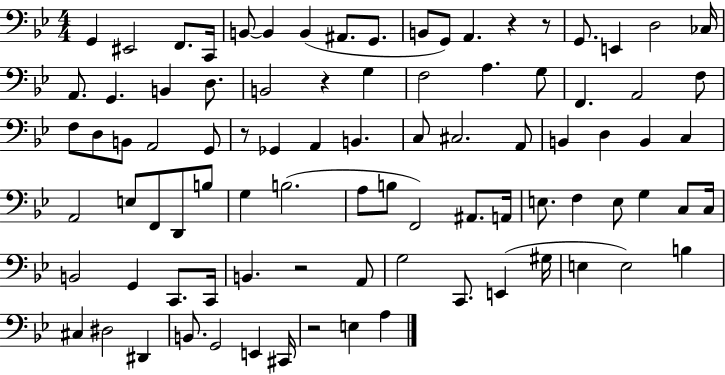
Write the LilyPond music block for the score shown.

{
  \clef bass
  \numericTimeSignature
  \time 4/4
  \key bes \major
  g,4 eis,2 f,8. c,16 | b,8~ b,4 b,4( ais,8. g,8. | b,8 g,8) a,4. r4 r8 | g,8. e,4 d2 ces16 | \break a,8. g,4. b,4 d8. | b,2 r4 g4 | f2 a4. g8 | f,4. a,2 f8 | \break f8 d8 b,8 a,2 g,8 | r8 ges,4 a,4 b,4. | c8 cis2. a,8 | b,4 d4 b,4 c4 | \break a,2 e8 f,8 d,8 b8 | g4 b2.( | a8 b8 f,2) ais,8. a,16 | e8. f4 e8 g4 c8 c16 | \break b,2 g,4 c,8. c,16 | b,4. r2 a,8 | g2 c,8. e,4( gis16 | e4 e2) b4 | \break cis4 dis2 dis,4 | b,8. g,2 e,4 cis,16 | r2 e4 a4 | \bar "|."
}